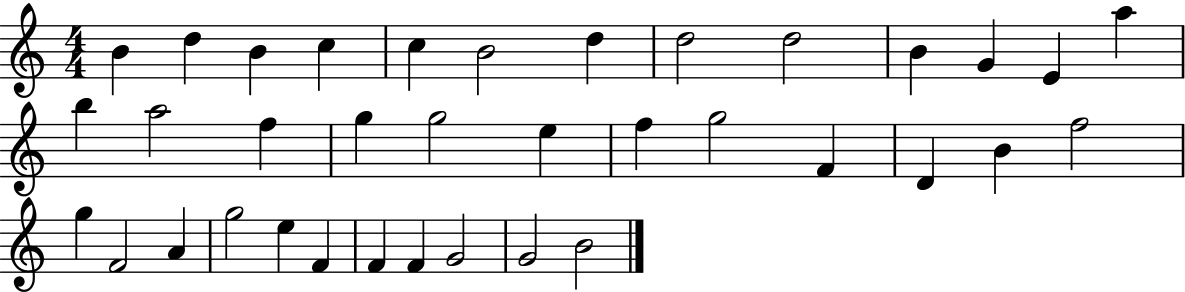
X:1
T:
M:4/4
L:1/8
K:C
B2 d2 B2 c2 | c2 B4 d2 | d4 d4 | B2 G2 E2 a2 |
b2 a4 f2 | g2 g4 e2 | f2 g4 F2 | D2 B2 f4 |
g2 F4 A2 | g4 e2 F2 | F2 F2 G4 | G4 B4 |]